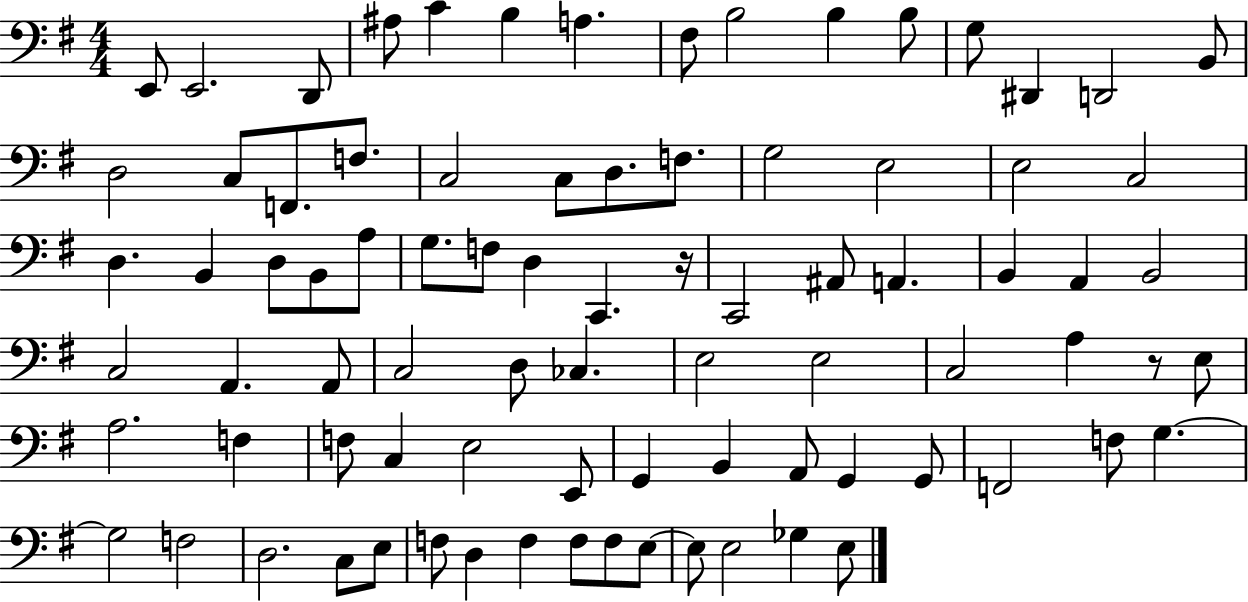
{
  \clef bass
  \numericTimeSignature
  \time 4/4
  \key g \major
  e,8 e,2. d,8 | ais8 c'4 b4 a4. | fis8 b2 b4 b8 | g8 dis,4 d,2 b,8 | \break d2 c8 f,8. f8. | c2 c8 d8. f8. | g2 e2 | e2 c2 | \break d4. b,4 d8 b,8 a8 | g8. f8 d4 c,4. r16 | c,2 ais,8 a,4. | b,4 a,4 b,2 | \break c2 a,4. a,8 | c2 d8 ces4. | e2 e2 | c2 a4 r8 e8 | \break a2. f4 | f8 c4 e2 e,8 | g,4 b,4 a,8 g,4 g,8 | f,2 f8 g4.~ | \break g2 f2 | d2. c8 e8 | f8 d4 f4 f8 f8 e8~ | e8 e2 ges4 e8 | \break \bar "|."
}